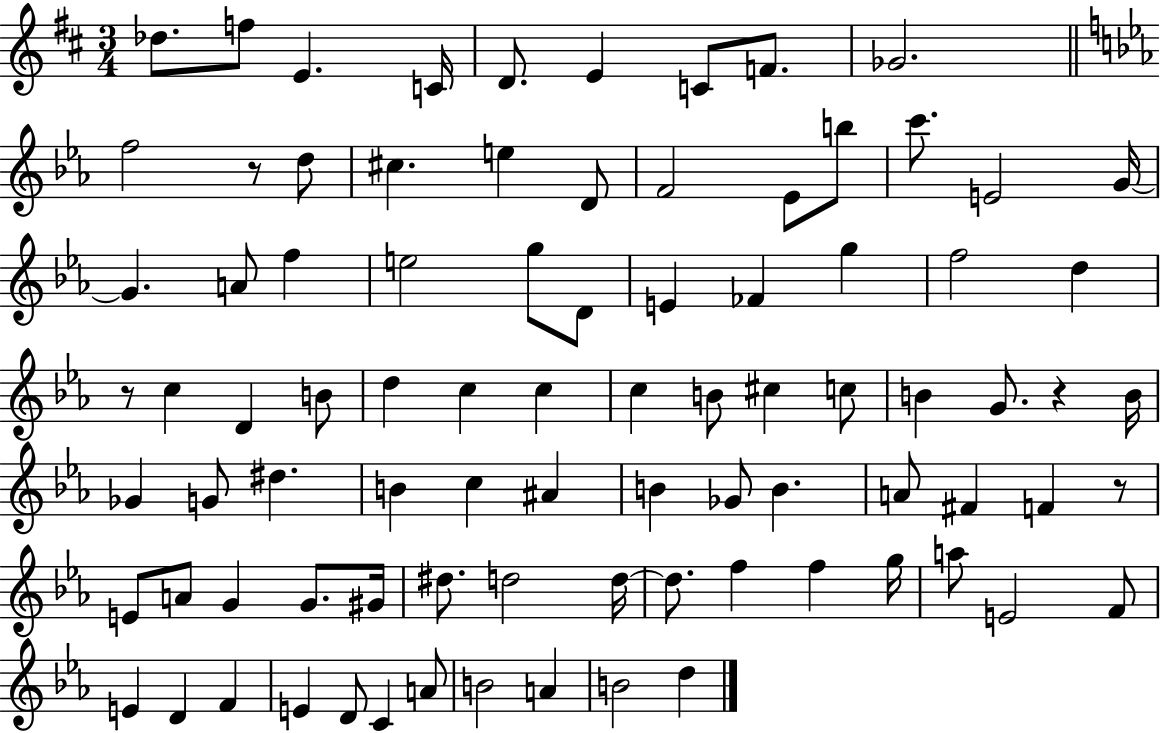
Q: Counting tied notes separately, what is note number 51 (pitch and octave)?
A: B4